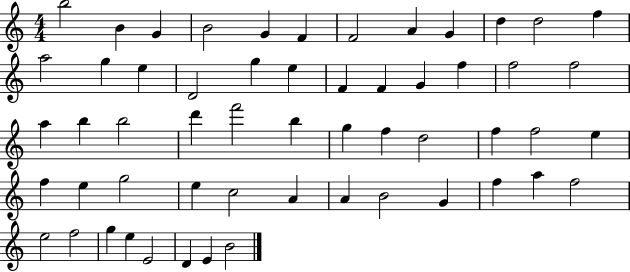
B5/h B4/q G4/q B4/h G4/q F4/q F4/h A4/q G4/q D5/q D5/h F5/q A5/h G5/q E5/q D4/h G5/q E5/q F4/q F4/q G4/q F5/q F5/h F5/h A5/q B5/q B5/h D6/q F6/h B5/q G5/q F5/q D5/h F5/q F5/h E5/q F5/q E5/q G5/h E5/q C5/h A4/q A4/q B4/h G4/q F5/q A5/q F5/h E5/h F5/h G5/q E5/q E4/h D4/q E4/q B4/h